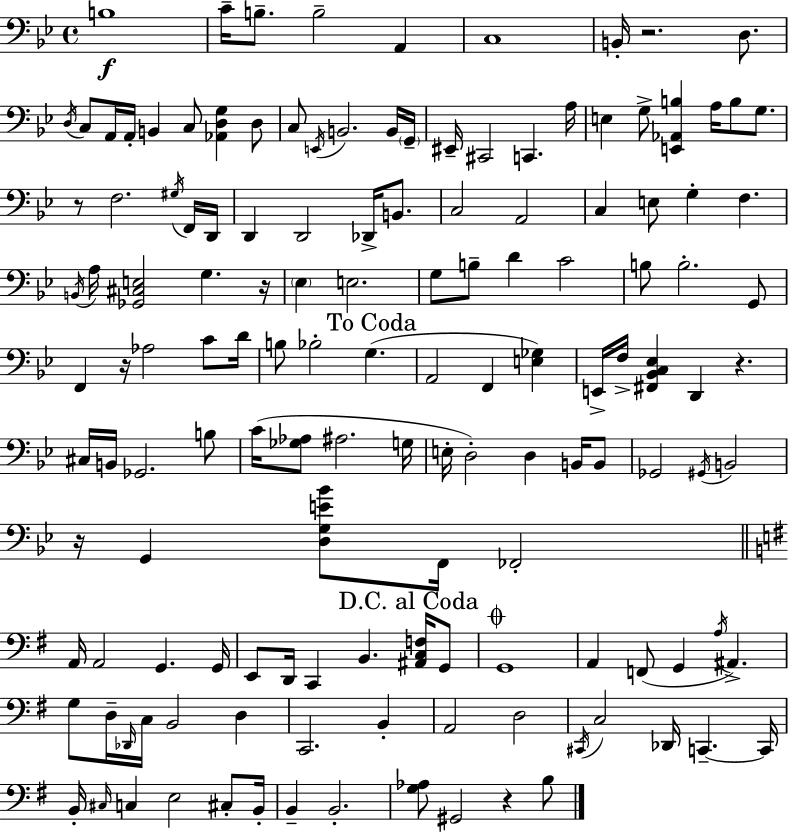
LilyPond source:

{
  \clef bass
  \time 4/4
  \defaultTimeSignature
  \key g \minor
  b1\f | c'16-- b8.-- b2-- a,4 | c1 | b,16-. r2. d8. | \break \acciaccatura { d16 } c8 a,16 a,16-. b,4 c8 <aes, d g>4 d8 | c8 \acciaccatura { e,16 } b,2. b,16 \parenthesize g,16-- | eis,16-- cis,2 c,4. a16 | e4 g8-> <e, aes, b>4 a16 b8 g8. | \break r8 f2. \acciaccatura { gis16 } f,16 d,16 | d,4 d,2 des,16-> b,8. | c2 a,2 | c4 e8 g4-. f4. | \break \acciaccatura { b,16 } a16 <ges, cis e>2 g4. r16 | \parenthesize ees4 e2. | g8 b8-- d'4 c'2 | b8 b2.-. g,8 | \break f,4 r16 aes2 c'8 d'16 | b8 bes2-. g4.( | \once \override Score.RehearsalMark.break-visibility = #begin-of-line-invisible \once \override Score.RehearsalMark.self-alignment-X = #RIGHT \mark "To Coda" a,2 f,4 <e ges>4) | e,16-> f16-> <fis, bes, c ees>4 d,4 r4. | \break cis16 b,16 ges,2. b8 | c'16( <ges aes>8 ais2. g16 | e16-. d2-.) d4 b,16 b,8 | ges,2 \acciaccatura { gis,16 } b,2 | \break r16 g,4 <d g e' bes'>8 f,16 fes,2-. | \bar "||" \break \key g \major a,16 a,2 g,4. g,16 | e,8 d,16 c,4 b,4. <ais, c f>16 g,8 | \once \override Score.RehearsalMark.break-visibility = #begin-of-line-invisible \once \override Score.RehearsalMark.self-alignment-X = #RIGHT \mark "D.C. al Coda" <>^\markup { \musicglyph "scripts.coda" } g,1 | a,4 f,8( g,4 \acciaccatura { a16 } ais,4.->) | \break g8 d16-- \grace { des,16 } c16 b,2 d4 | c,2. b,4-. | a,2 d2 | \acciaccatura { cis,16 } c2 des,16 c,4.--~ c,16 | \break b,16-. \grace { cis16 } c4 e2 cis8-. b,16-. | b,4-- b,2.-. | <g aes>8 gis,2 r4 b8 | \bar "|."
}